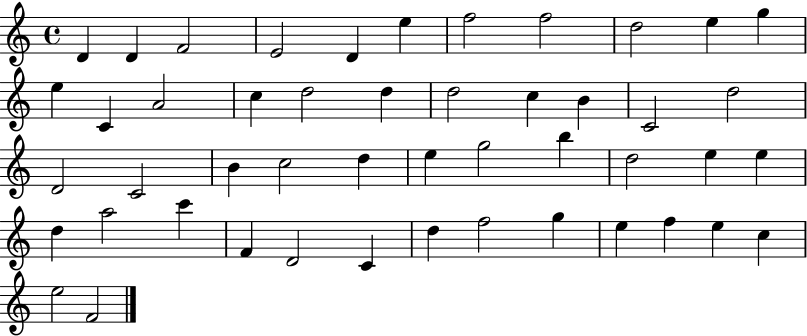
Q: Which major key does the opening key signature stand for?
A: C major